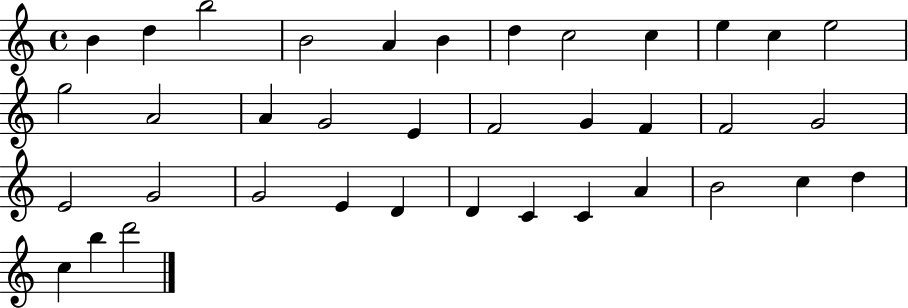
B4/q D5/q B5/h B4/h A4/q B4/q D5/q C5/h C5/q E5/q C5/q E5/h G5/h A4/h A4/q G4/h E4/q F4/h G4/q F4/q F4/h G4/h E4/h G4/h G4/h E4/q D4/q D4/q C4/q C4/q A4/q B4/h C5/q D5/q C5/q B5/q D6/h